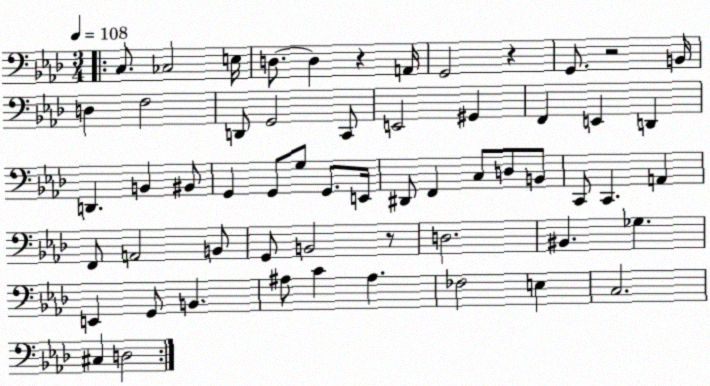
X:1
T:
M:3/4
L:1/8
Q:1/4=108
K:Ab clef=bass
|: C,3/2 _C,4 =E,/2 | =D,3/2- =D,2 z2 =A,,/2 | G,,4 z2 | G,,3/2 z4 =B,,/2 |
=D,2 F,4 | =D,, G,,4 C,, | =E,,4 ^G,,2 | F,,2 =E,,2 =D,,2 |
=D,,3 =B,,2 ^B,, | G,,2 G,, G, G,,3/2 =E,,/2 | ^D,, F,,2 C, =D, =B,, | C,, C,,3 =A,,2 |
F,, =A,,4 =B,, | G,, =B,,4 z | =D,6 | ^B,,3 _G,3 |
=E,,2 G,, =B,,3 | ^A, C2 ^A,3 | _F,4 =E,2 | C,6 |
^C,2 =D,4 :|